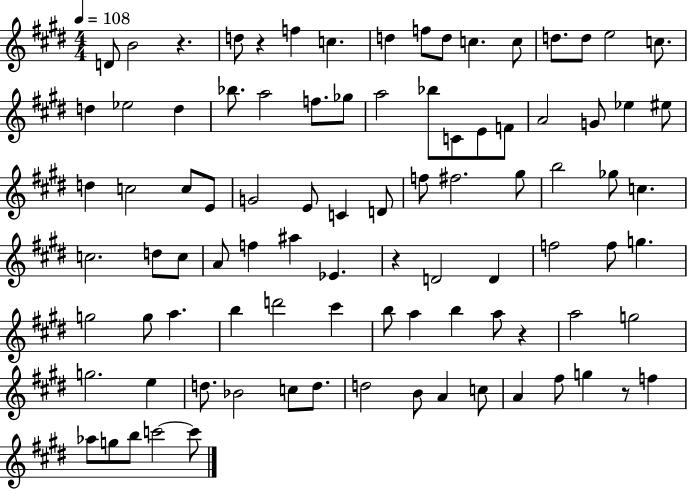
D4/e B4/h R/q. D5/e R/q F5/q C5/q. D5/q F5/e D5/e C5/q. C5/e D5/e. D5/e E5/h C5/e. D5/q Eb5/h D5/q Bb5/e. A5/h F5/e. Gb5/e A5/h Bb5/e C4/e E4/e F4/e A4/h G4/e Eb5/q E#5/e D5/q C5/h C5/e E4/e G4/h E4/e C4/q D4/e F5/e F#5/h. G#5/e B5/h Gb5/e C5/q. C5/h. D5/e C5/e A4/e F5/q A#5/q Eb4/q. R/q D4/h D4/q F5/h F5/e G5/q. G5/h G5/e A5/q. B5/q D6/h C#6/q B5/e A5/q B5/q A5/e R/q A5/h G5/h G5/h. E5/q D5/e. Bb4/h C5/e D5/e. D5/h B4/e A4/q C5/e A4/q F#5/e G5/q R/e F5/q Ab5/e G5/e B5/e C6/h C6/e